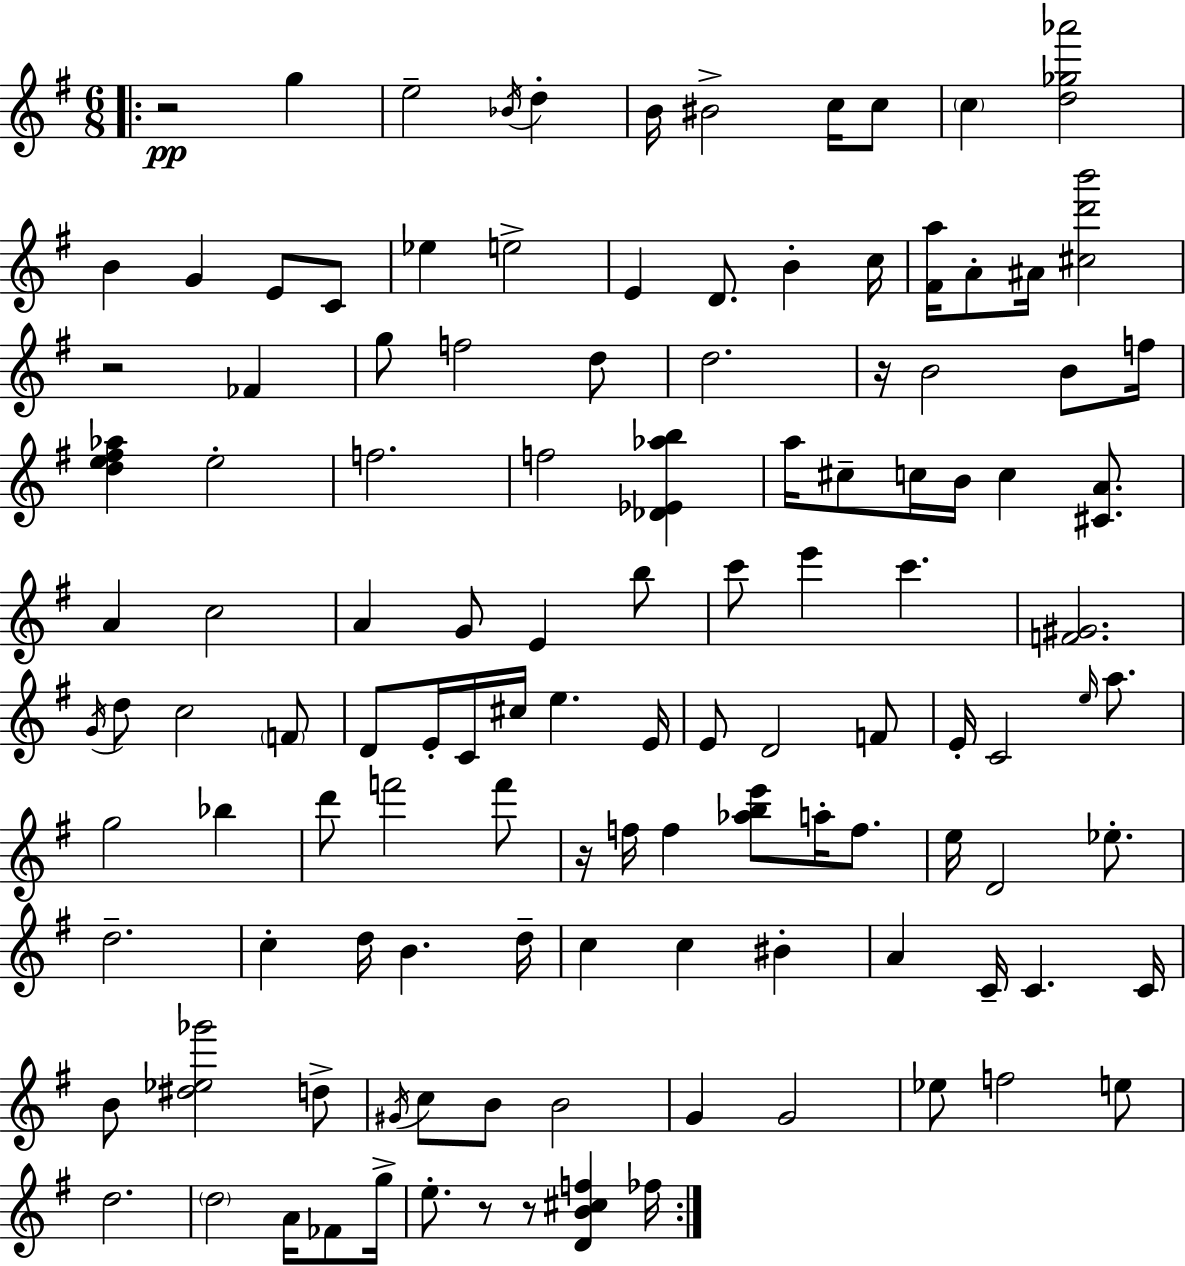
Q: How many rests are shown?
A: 6